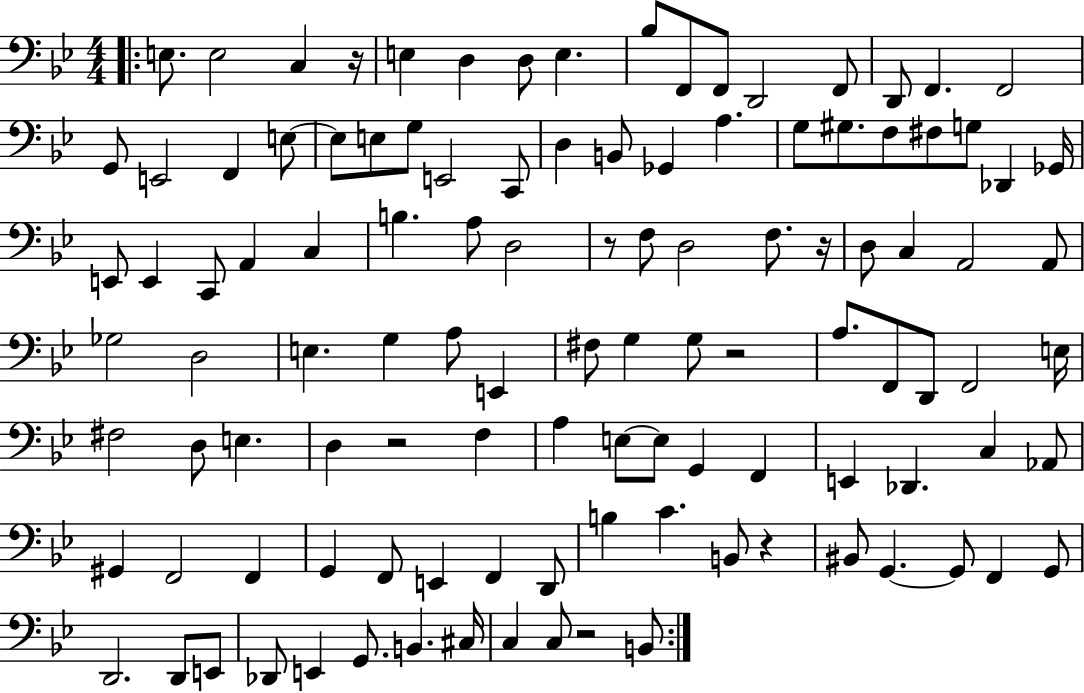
{
  \clef bass
  \numericTimeSignature
  \time 4/4
  \key bes \major
  \repeat volta 2 { \bar ".|:" e8. e2 c4 r16 | e4 d4 d8 e4. | bes8 f,8 f,8 d,2 f,8 | d,8 f,4. f,2 | \break g,8 e,2 f,4 e8~ | e8 e8 g8 e,2 c,8 | d4 b,8 ges,4 a4. | g8 gis8. f8 fis8 g8 des,4 ges,16 | \break e,8 e,4 c,8 a,4 c4 | b4. a8 d2 | r8 f8 d2 f8. r16 | d8 c4 a,2 a,8 | \break ges2 d2 | e4. g4 a8 e,4 | fis8 g4 g8 r2 | a8. f,8 d,8 f,2 e16 | \break fis2 d8 e4. | d4 r2 f4 | a4 e8~ e8 g,4 f,4 | e,4 des,4. c4 aes,8 | \break gis,4 f,2 f,4 | g,4 f,8 e,4 f,4 d,8 | b4 c'4. b,8 r4 | bis,8 g,4.~ g,8 f,4 g,8 | \break d,2. d,8 e,8 | des,8 e,4 g,8. b,4. cis16 | c4 c8 r2 b,8 | }
}